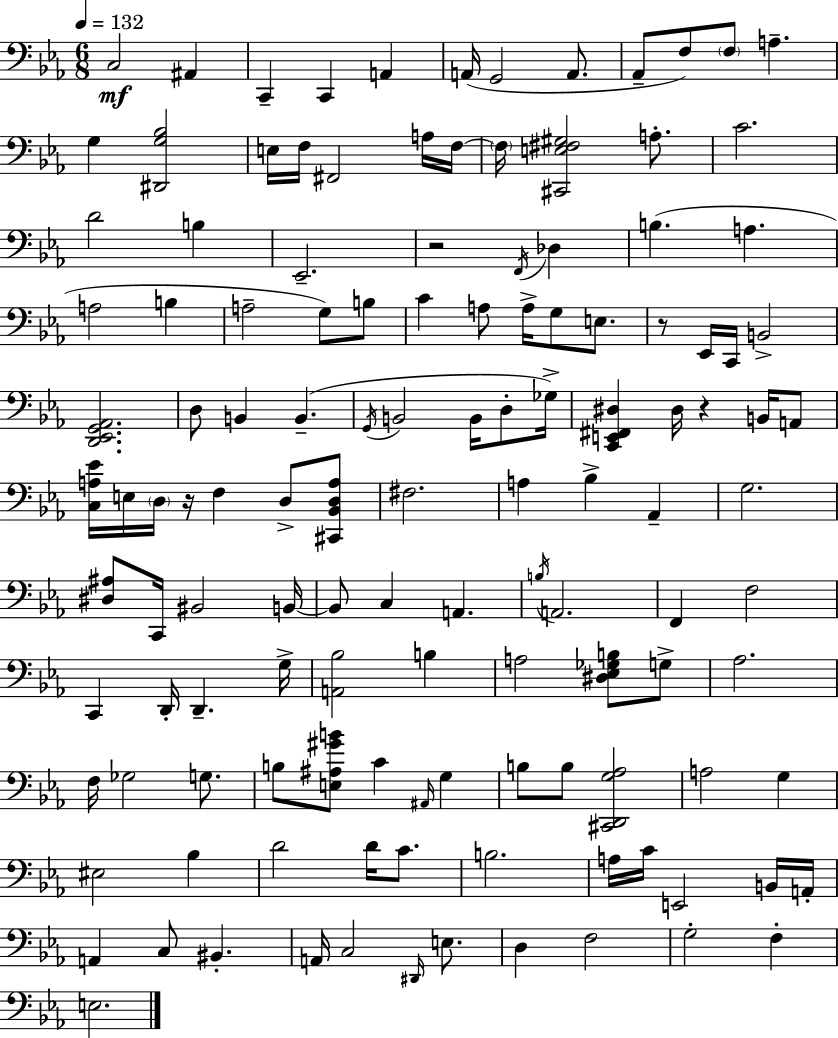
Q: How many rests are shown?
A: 4